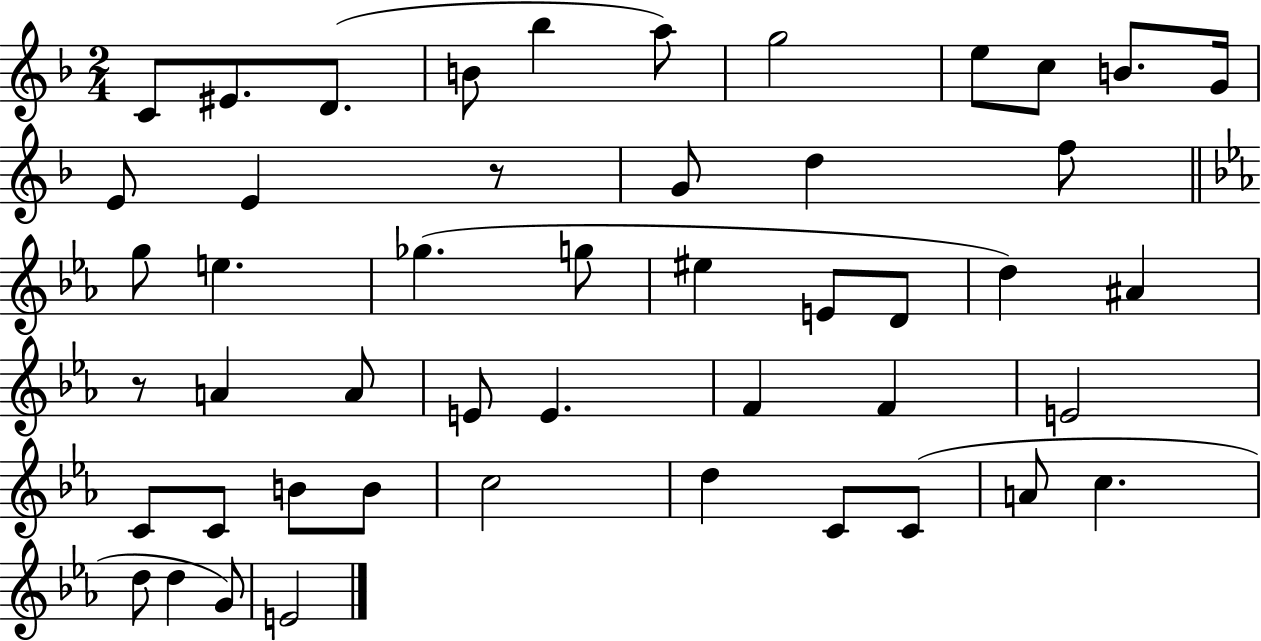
C4/e E#4/e. D4/e. B4/e Bb5/q A5/e G5/h E5/e C5/e B4/e. G4/s E4/e E4/q R/e G4/e D5/q F5/e G5/e E5/q. Gb5/q. G5/e E#5/q E4/e D4/e D5/q A#4/q R/e A4/q A4/e E4/e E4/q. F4/q F4/q E4/h C4/e C4/e B4/e B4/e C5/h D5/q C4/e C4/e A4/e C5/q. D5/e D5/q G4/e E4/h